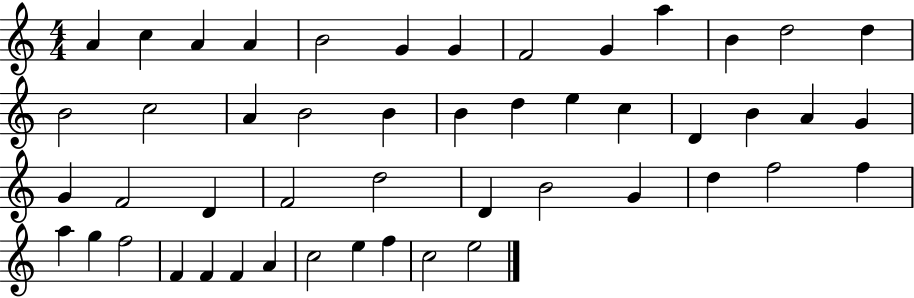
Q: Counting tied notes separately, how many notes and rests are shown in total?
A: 49